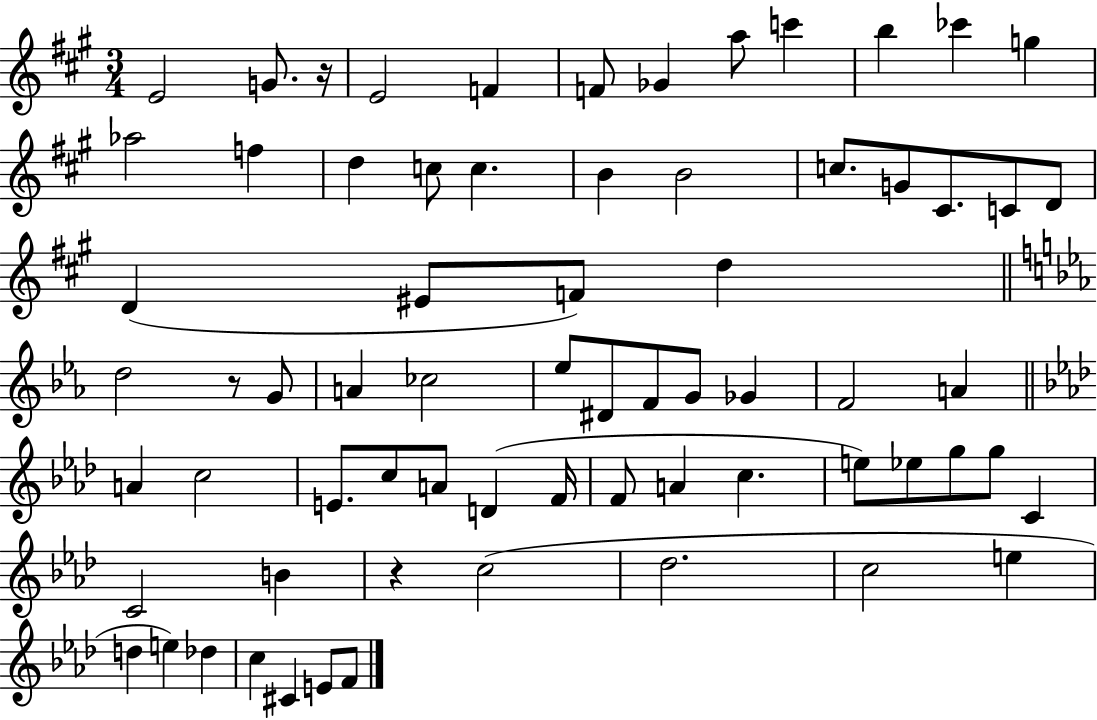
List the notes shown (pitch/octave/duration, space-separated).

E4/h G4/e. R/s E4/h F4/q F4/e Gb4/q A5/e C6/q B5/q Cb6/q G5/q Ab5/h F5/q D5/q C5/e C5/q. B4/q B4/h C5/e. G4/e C#4/e. C4/e D4/e D4/q E#4/e F4/e D5/q D5/h R/e G4/e A4/q Cb5/h Eb5/e D#4/e F4/e G4/e Gb4/q F4/h A4/q A4/q C5/h E4/e. C5/e A4/e D4/q F4/s F4/e A4/q C5/q. E5/e Eb5/e G5/e G5/e C4/q C4/h B4/q R/q C5/h Db5/h. C5/h E5/q D5/q E5/q Db5/q C5/q C#4/q E4/e F4/e